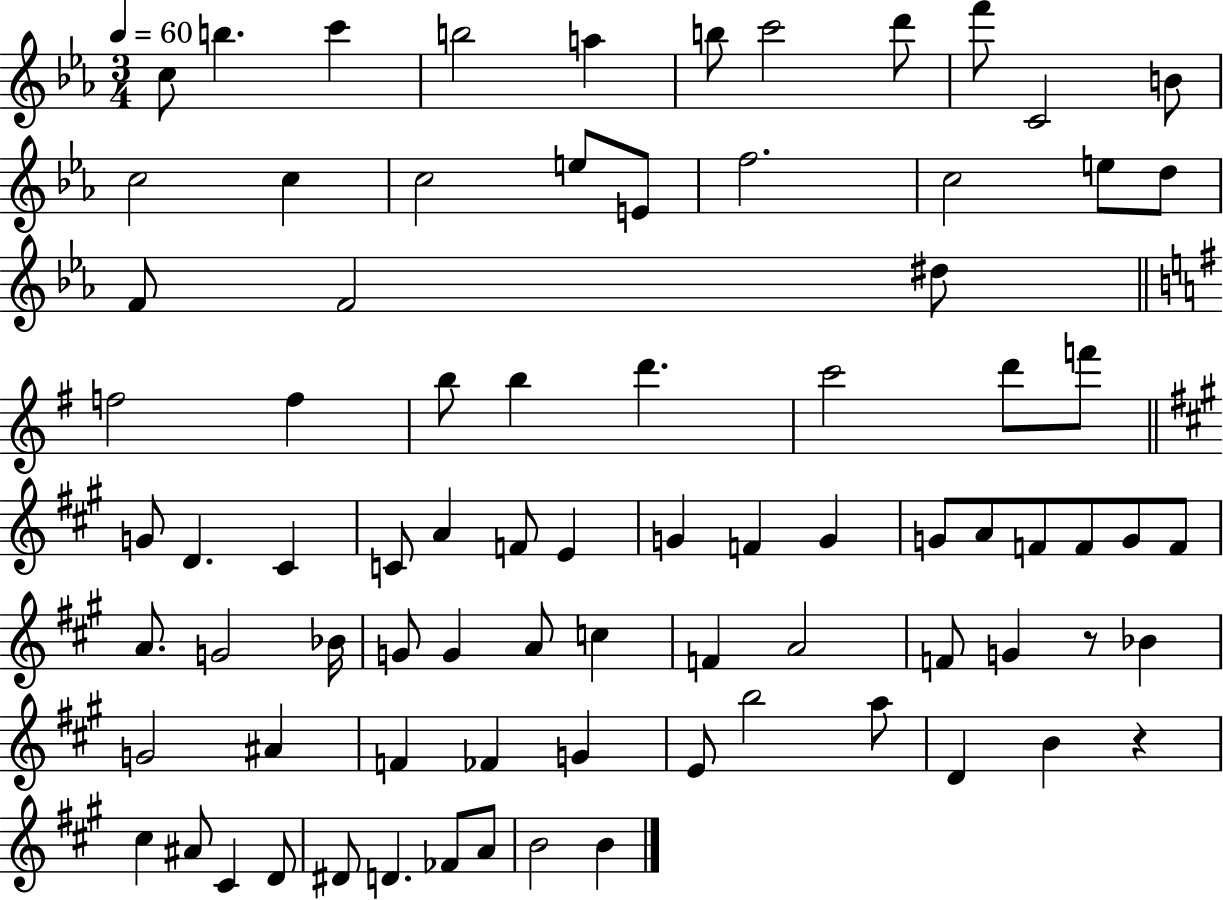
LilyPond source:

{
  \clef treble
  \numericTimeSignature
  \time 3/4
  \key ees \major
  \tempo 4 = 60
  c''8 b''4. c'''4 | b''2 a''4 | b''8 c'''2 d'''8 | f'''8 c'2 b'8 | \break c''2 c''4 | c''2 e''8 e'8 | f''2. | c''2 e''8 d''8 | \break f'8 f'2 dis''8 | \bar "||" \break \key g \major f''2 f''4 | b''8 b''4 d'''4. | c'''2 d'''8 f'''8 | \bar "||" \break \key a \major g'8 d'4. cis'4 | c'8 a'4 f'8 e'4 | g'4 f'4 g'4 | g'8 a'8 f'8 f'8 g'8 f'8 | \break a'8. g'2 bes'16 | g'8 g'4 a'8 c''4 | f'4 a'2 | f'8 g'4 r8 bes'4 | \break g'2 ais'4 | f'4 fes'4 g'4 | e'8 b''2 a''8 | d'4 b'4 r4 | \break cis''4 ais'8 cis'4 d'8 | dis'8 d'4. fes'8 a'8 | b'2 b'4 | \bar "|."
}